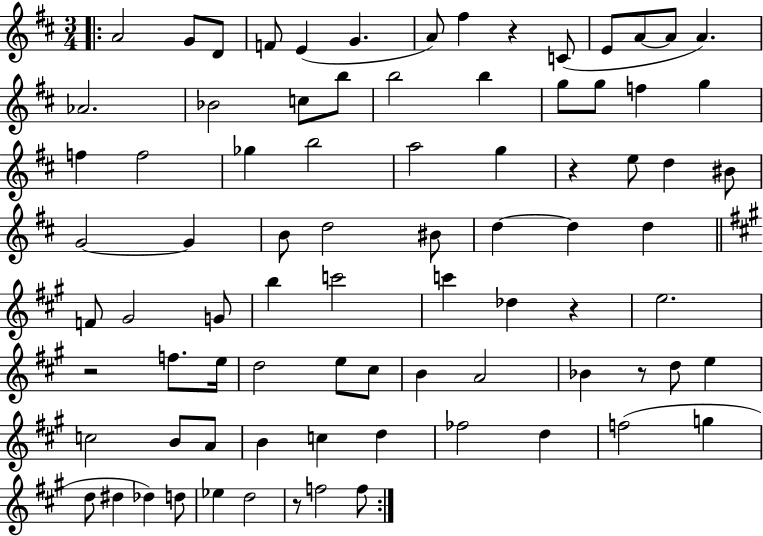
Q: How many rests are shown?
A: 6